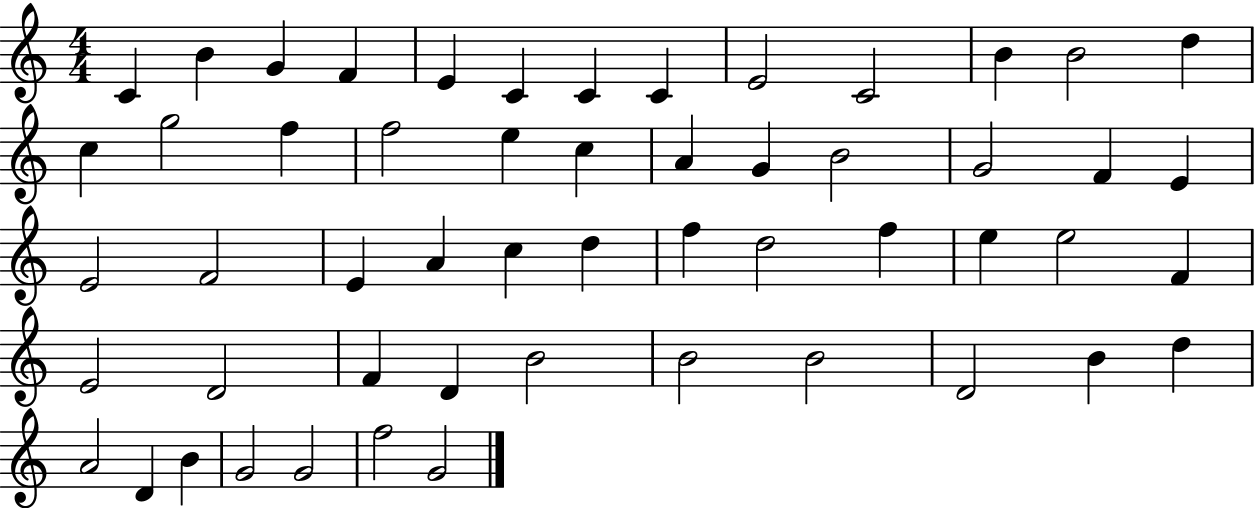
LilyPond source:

{
  \clef treble
  \numericTimeSignature
  \time 4/4
  \key c \major
  c'4 b'4 g'4 f'4 | e'4 c'4 c'4 c'4 | e'2 c'2 | b'4 b'2 d''4 | \break c''4 g''2 f''4 | f''2 e''4 c''4 | a'4 g'4 b'2 | g'2 f'4 e'4 | \break e'2 f'2 | e'4 a'4 c''4 d''4 | f''4 d''2 f''4 | e''4 e''2 f'4 | \break e'2 d'2 | f'4 d'4 b'2 | b'2 b'2 | d'2 b'4 d''4 | \break a'2 d'4 b'4 | g'2 g'2 | f''2 g'2 | \bar "|."
}